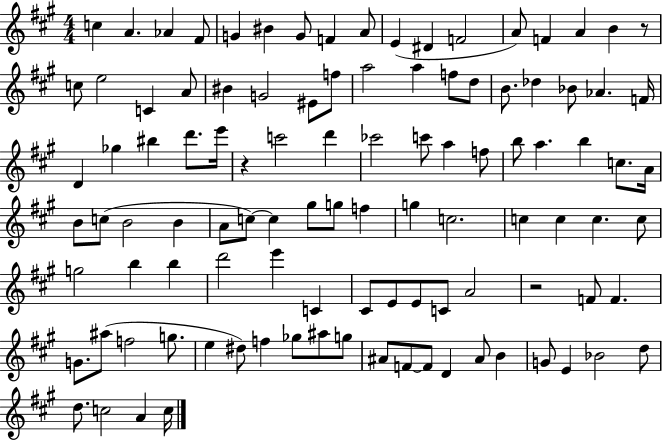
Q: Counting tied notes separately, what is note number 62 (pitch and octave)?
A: C5